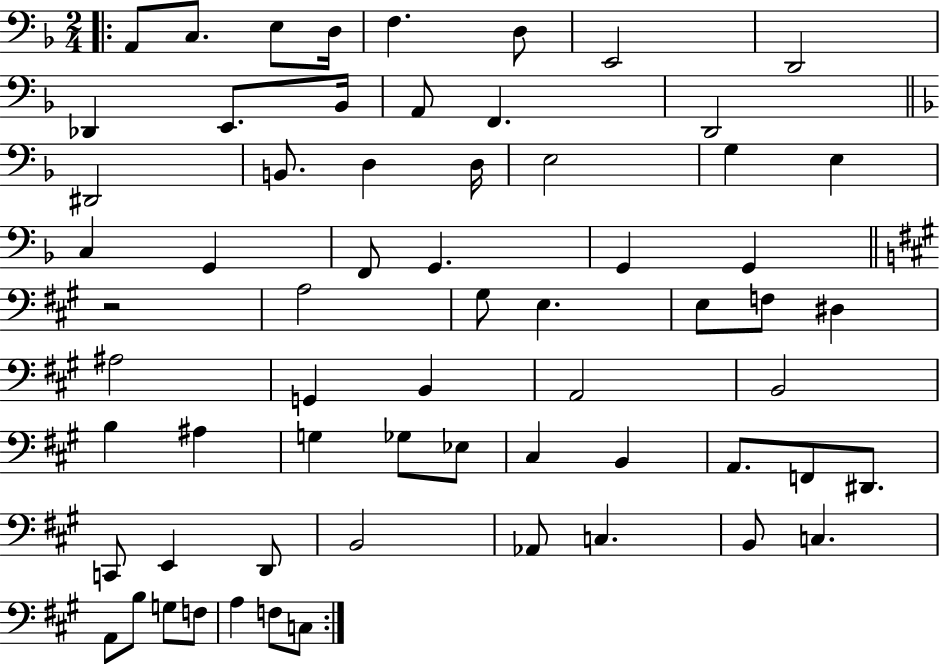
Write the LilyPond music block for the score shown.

{
  \clef bass
  \numericTimeSignature
  \time 2/4
  \key f \major
  \repeat volta 2 { \bar ".|:" a,8 c8. e8 d16 | f4. d8 | e,2 | d,2 | \break des,4 e,8. bes,16 | a,8 f,4. | d,2 | \bar "||" \break \key f \major dis,2 | b,8. d4 d16 | e2 | g4 e4 | \break c4 g,4 | f,8 g,4. | g,4 g,4 | \bar "||" \break \key a \major r2 | a2 | gis8 e4. | e8 f8 dis4 | \break ais2 | g,4 b,4 | a,2 | b,2 | \break b4 ais4 | g4 ges8 ees8 | cis4 b,4 | a,8. f,8 dis,8. | \break c,8 e,4 d,8 | b,2 | aes,8 c4. | b,8 c4. | \break a,8 b8 g8 f8 | a4 f8 c8 | }
}